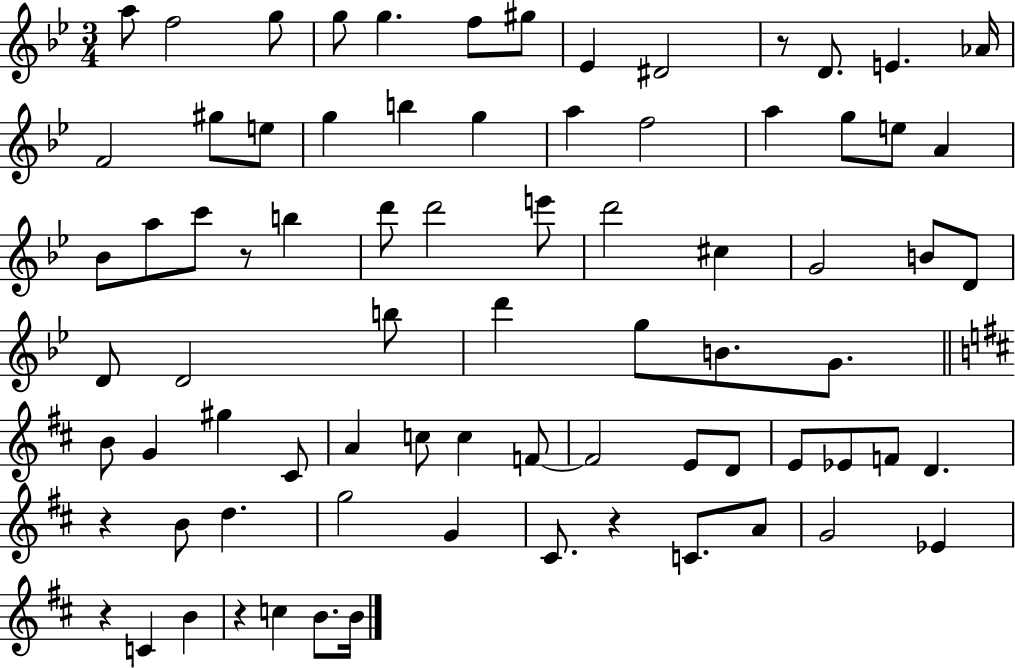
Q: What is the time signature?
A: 3/4